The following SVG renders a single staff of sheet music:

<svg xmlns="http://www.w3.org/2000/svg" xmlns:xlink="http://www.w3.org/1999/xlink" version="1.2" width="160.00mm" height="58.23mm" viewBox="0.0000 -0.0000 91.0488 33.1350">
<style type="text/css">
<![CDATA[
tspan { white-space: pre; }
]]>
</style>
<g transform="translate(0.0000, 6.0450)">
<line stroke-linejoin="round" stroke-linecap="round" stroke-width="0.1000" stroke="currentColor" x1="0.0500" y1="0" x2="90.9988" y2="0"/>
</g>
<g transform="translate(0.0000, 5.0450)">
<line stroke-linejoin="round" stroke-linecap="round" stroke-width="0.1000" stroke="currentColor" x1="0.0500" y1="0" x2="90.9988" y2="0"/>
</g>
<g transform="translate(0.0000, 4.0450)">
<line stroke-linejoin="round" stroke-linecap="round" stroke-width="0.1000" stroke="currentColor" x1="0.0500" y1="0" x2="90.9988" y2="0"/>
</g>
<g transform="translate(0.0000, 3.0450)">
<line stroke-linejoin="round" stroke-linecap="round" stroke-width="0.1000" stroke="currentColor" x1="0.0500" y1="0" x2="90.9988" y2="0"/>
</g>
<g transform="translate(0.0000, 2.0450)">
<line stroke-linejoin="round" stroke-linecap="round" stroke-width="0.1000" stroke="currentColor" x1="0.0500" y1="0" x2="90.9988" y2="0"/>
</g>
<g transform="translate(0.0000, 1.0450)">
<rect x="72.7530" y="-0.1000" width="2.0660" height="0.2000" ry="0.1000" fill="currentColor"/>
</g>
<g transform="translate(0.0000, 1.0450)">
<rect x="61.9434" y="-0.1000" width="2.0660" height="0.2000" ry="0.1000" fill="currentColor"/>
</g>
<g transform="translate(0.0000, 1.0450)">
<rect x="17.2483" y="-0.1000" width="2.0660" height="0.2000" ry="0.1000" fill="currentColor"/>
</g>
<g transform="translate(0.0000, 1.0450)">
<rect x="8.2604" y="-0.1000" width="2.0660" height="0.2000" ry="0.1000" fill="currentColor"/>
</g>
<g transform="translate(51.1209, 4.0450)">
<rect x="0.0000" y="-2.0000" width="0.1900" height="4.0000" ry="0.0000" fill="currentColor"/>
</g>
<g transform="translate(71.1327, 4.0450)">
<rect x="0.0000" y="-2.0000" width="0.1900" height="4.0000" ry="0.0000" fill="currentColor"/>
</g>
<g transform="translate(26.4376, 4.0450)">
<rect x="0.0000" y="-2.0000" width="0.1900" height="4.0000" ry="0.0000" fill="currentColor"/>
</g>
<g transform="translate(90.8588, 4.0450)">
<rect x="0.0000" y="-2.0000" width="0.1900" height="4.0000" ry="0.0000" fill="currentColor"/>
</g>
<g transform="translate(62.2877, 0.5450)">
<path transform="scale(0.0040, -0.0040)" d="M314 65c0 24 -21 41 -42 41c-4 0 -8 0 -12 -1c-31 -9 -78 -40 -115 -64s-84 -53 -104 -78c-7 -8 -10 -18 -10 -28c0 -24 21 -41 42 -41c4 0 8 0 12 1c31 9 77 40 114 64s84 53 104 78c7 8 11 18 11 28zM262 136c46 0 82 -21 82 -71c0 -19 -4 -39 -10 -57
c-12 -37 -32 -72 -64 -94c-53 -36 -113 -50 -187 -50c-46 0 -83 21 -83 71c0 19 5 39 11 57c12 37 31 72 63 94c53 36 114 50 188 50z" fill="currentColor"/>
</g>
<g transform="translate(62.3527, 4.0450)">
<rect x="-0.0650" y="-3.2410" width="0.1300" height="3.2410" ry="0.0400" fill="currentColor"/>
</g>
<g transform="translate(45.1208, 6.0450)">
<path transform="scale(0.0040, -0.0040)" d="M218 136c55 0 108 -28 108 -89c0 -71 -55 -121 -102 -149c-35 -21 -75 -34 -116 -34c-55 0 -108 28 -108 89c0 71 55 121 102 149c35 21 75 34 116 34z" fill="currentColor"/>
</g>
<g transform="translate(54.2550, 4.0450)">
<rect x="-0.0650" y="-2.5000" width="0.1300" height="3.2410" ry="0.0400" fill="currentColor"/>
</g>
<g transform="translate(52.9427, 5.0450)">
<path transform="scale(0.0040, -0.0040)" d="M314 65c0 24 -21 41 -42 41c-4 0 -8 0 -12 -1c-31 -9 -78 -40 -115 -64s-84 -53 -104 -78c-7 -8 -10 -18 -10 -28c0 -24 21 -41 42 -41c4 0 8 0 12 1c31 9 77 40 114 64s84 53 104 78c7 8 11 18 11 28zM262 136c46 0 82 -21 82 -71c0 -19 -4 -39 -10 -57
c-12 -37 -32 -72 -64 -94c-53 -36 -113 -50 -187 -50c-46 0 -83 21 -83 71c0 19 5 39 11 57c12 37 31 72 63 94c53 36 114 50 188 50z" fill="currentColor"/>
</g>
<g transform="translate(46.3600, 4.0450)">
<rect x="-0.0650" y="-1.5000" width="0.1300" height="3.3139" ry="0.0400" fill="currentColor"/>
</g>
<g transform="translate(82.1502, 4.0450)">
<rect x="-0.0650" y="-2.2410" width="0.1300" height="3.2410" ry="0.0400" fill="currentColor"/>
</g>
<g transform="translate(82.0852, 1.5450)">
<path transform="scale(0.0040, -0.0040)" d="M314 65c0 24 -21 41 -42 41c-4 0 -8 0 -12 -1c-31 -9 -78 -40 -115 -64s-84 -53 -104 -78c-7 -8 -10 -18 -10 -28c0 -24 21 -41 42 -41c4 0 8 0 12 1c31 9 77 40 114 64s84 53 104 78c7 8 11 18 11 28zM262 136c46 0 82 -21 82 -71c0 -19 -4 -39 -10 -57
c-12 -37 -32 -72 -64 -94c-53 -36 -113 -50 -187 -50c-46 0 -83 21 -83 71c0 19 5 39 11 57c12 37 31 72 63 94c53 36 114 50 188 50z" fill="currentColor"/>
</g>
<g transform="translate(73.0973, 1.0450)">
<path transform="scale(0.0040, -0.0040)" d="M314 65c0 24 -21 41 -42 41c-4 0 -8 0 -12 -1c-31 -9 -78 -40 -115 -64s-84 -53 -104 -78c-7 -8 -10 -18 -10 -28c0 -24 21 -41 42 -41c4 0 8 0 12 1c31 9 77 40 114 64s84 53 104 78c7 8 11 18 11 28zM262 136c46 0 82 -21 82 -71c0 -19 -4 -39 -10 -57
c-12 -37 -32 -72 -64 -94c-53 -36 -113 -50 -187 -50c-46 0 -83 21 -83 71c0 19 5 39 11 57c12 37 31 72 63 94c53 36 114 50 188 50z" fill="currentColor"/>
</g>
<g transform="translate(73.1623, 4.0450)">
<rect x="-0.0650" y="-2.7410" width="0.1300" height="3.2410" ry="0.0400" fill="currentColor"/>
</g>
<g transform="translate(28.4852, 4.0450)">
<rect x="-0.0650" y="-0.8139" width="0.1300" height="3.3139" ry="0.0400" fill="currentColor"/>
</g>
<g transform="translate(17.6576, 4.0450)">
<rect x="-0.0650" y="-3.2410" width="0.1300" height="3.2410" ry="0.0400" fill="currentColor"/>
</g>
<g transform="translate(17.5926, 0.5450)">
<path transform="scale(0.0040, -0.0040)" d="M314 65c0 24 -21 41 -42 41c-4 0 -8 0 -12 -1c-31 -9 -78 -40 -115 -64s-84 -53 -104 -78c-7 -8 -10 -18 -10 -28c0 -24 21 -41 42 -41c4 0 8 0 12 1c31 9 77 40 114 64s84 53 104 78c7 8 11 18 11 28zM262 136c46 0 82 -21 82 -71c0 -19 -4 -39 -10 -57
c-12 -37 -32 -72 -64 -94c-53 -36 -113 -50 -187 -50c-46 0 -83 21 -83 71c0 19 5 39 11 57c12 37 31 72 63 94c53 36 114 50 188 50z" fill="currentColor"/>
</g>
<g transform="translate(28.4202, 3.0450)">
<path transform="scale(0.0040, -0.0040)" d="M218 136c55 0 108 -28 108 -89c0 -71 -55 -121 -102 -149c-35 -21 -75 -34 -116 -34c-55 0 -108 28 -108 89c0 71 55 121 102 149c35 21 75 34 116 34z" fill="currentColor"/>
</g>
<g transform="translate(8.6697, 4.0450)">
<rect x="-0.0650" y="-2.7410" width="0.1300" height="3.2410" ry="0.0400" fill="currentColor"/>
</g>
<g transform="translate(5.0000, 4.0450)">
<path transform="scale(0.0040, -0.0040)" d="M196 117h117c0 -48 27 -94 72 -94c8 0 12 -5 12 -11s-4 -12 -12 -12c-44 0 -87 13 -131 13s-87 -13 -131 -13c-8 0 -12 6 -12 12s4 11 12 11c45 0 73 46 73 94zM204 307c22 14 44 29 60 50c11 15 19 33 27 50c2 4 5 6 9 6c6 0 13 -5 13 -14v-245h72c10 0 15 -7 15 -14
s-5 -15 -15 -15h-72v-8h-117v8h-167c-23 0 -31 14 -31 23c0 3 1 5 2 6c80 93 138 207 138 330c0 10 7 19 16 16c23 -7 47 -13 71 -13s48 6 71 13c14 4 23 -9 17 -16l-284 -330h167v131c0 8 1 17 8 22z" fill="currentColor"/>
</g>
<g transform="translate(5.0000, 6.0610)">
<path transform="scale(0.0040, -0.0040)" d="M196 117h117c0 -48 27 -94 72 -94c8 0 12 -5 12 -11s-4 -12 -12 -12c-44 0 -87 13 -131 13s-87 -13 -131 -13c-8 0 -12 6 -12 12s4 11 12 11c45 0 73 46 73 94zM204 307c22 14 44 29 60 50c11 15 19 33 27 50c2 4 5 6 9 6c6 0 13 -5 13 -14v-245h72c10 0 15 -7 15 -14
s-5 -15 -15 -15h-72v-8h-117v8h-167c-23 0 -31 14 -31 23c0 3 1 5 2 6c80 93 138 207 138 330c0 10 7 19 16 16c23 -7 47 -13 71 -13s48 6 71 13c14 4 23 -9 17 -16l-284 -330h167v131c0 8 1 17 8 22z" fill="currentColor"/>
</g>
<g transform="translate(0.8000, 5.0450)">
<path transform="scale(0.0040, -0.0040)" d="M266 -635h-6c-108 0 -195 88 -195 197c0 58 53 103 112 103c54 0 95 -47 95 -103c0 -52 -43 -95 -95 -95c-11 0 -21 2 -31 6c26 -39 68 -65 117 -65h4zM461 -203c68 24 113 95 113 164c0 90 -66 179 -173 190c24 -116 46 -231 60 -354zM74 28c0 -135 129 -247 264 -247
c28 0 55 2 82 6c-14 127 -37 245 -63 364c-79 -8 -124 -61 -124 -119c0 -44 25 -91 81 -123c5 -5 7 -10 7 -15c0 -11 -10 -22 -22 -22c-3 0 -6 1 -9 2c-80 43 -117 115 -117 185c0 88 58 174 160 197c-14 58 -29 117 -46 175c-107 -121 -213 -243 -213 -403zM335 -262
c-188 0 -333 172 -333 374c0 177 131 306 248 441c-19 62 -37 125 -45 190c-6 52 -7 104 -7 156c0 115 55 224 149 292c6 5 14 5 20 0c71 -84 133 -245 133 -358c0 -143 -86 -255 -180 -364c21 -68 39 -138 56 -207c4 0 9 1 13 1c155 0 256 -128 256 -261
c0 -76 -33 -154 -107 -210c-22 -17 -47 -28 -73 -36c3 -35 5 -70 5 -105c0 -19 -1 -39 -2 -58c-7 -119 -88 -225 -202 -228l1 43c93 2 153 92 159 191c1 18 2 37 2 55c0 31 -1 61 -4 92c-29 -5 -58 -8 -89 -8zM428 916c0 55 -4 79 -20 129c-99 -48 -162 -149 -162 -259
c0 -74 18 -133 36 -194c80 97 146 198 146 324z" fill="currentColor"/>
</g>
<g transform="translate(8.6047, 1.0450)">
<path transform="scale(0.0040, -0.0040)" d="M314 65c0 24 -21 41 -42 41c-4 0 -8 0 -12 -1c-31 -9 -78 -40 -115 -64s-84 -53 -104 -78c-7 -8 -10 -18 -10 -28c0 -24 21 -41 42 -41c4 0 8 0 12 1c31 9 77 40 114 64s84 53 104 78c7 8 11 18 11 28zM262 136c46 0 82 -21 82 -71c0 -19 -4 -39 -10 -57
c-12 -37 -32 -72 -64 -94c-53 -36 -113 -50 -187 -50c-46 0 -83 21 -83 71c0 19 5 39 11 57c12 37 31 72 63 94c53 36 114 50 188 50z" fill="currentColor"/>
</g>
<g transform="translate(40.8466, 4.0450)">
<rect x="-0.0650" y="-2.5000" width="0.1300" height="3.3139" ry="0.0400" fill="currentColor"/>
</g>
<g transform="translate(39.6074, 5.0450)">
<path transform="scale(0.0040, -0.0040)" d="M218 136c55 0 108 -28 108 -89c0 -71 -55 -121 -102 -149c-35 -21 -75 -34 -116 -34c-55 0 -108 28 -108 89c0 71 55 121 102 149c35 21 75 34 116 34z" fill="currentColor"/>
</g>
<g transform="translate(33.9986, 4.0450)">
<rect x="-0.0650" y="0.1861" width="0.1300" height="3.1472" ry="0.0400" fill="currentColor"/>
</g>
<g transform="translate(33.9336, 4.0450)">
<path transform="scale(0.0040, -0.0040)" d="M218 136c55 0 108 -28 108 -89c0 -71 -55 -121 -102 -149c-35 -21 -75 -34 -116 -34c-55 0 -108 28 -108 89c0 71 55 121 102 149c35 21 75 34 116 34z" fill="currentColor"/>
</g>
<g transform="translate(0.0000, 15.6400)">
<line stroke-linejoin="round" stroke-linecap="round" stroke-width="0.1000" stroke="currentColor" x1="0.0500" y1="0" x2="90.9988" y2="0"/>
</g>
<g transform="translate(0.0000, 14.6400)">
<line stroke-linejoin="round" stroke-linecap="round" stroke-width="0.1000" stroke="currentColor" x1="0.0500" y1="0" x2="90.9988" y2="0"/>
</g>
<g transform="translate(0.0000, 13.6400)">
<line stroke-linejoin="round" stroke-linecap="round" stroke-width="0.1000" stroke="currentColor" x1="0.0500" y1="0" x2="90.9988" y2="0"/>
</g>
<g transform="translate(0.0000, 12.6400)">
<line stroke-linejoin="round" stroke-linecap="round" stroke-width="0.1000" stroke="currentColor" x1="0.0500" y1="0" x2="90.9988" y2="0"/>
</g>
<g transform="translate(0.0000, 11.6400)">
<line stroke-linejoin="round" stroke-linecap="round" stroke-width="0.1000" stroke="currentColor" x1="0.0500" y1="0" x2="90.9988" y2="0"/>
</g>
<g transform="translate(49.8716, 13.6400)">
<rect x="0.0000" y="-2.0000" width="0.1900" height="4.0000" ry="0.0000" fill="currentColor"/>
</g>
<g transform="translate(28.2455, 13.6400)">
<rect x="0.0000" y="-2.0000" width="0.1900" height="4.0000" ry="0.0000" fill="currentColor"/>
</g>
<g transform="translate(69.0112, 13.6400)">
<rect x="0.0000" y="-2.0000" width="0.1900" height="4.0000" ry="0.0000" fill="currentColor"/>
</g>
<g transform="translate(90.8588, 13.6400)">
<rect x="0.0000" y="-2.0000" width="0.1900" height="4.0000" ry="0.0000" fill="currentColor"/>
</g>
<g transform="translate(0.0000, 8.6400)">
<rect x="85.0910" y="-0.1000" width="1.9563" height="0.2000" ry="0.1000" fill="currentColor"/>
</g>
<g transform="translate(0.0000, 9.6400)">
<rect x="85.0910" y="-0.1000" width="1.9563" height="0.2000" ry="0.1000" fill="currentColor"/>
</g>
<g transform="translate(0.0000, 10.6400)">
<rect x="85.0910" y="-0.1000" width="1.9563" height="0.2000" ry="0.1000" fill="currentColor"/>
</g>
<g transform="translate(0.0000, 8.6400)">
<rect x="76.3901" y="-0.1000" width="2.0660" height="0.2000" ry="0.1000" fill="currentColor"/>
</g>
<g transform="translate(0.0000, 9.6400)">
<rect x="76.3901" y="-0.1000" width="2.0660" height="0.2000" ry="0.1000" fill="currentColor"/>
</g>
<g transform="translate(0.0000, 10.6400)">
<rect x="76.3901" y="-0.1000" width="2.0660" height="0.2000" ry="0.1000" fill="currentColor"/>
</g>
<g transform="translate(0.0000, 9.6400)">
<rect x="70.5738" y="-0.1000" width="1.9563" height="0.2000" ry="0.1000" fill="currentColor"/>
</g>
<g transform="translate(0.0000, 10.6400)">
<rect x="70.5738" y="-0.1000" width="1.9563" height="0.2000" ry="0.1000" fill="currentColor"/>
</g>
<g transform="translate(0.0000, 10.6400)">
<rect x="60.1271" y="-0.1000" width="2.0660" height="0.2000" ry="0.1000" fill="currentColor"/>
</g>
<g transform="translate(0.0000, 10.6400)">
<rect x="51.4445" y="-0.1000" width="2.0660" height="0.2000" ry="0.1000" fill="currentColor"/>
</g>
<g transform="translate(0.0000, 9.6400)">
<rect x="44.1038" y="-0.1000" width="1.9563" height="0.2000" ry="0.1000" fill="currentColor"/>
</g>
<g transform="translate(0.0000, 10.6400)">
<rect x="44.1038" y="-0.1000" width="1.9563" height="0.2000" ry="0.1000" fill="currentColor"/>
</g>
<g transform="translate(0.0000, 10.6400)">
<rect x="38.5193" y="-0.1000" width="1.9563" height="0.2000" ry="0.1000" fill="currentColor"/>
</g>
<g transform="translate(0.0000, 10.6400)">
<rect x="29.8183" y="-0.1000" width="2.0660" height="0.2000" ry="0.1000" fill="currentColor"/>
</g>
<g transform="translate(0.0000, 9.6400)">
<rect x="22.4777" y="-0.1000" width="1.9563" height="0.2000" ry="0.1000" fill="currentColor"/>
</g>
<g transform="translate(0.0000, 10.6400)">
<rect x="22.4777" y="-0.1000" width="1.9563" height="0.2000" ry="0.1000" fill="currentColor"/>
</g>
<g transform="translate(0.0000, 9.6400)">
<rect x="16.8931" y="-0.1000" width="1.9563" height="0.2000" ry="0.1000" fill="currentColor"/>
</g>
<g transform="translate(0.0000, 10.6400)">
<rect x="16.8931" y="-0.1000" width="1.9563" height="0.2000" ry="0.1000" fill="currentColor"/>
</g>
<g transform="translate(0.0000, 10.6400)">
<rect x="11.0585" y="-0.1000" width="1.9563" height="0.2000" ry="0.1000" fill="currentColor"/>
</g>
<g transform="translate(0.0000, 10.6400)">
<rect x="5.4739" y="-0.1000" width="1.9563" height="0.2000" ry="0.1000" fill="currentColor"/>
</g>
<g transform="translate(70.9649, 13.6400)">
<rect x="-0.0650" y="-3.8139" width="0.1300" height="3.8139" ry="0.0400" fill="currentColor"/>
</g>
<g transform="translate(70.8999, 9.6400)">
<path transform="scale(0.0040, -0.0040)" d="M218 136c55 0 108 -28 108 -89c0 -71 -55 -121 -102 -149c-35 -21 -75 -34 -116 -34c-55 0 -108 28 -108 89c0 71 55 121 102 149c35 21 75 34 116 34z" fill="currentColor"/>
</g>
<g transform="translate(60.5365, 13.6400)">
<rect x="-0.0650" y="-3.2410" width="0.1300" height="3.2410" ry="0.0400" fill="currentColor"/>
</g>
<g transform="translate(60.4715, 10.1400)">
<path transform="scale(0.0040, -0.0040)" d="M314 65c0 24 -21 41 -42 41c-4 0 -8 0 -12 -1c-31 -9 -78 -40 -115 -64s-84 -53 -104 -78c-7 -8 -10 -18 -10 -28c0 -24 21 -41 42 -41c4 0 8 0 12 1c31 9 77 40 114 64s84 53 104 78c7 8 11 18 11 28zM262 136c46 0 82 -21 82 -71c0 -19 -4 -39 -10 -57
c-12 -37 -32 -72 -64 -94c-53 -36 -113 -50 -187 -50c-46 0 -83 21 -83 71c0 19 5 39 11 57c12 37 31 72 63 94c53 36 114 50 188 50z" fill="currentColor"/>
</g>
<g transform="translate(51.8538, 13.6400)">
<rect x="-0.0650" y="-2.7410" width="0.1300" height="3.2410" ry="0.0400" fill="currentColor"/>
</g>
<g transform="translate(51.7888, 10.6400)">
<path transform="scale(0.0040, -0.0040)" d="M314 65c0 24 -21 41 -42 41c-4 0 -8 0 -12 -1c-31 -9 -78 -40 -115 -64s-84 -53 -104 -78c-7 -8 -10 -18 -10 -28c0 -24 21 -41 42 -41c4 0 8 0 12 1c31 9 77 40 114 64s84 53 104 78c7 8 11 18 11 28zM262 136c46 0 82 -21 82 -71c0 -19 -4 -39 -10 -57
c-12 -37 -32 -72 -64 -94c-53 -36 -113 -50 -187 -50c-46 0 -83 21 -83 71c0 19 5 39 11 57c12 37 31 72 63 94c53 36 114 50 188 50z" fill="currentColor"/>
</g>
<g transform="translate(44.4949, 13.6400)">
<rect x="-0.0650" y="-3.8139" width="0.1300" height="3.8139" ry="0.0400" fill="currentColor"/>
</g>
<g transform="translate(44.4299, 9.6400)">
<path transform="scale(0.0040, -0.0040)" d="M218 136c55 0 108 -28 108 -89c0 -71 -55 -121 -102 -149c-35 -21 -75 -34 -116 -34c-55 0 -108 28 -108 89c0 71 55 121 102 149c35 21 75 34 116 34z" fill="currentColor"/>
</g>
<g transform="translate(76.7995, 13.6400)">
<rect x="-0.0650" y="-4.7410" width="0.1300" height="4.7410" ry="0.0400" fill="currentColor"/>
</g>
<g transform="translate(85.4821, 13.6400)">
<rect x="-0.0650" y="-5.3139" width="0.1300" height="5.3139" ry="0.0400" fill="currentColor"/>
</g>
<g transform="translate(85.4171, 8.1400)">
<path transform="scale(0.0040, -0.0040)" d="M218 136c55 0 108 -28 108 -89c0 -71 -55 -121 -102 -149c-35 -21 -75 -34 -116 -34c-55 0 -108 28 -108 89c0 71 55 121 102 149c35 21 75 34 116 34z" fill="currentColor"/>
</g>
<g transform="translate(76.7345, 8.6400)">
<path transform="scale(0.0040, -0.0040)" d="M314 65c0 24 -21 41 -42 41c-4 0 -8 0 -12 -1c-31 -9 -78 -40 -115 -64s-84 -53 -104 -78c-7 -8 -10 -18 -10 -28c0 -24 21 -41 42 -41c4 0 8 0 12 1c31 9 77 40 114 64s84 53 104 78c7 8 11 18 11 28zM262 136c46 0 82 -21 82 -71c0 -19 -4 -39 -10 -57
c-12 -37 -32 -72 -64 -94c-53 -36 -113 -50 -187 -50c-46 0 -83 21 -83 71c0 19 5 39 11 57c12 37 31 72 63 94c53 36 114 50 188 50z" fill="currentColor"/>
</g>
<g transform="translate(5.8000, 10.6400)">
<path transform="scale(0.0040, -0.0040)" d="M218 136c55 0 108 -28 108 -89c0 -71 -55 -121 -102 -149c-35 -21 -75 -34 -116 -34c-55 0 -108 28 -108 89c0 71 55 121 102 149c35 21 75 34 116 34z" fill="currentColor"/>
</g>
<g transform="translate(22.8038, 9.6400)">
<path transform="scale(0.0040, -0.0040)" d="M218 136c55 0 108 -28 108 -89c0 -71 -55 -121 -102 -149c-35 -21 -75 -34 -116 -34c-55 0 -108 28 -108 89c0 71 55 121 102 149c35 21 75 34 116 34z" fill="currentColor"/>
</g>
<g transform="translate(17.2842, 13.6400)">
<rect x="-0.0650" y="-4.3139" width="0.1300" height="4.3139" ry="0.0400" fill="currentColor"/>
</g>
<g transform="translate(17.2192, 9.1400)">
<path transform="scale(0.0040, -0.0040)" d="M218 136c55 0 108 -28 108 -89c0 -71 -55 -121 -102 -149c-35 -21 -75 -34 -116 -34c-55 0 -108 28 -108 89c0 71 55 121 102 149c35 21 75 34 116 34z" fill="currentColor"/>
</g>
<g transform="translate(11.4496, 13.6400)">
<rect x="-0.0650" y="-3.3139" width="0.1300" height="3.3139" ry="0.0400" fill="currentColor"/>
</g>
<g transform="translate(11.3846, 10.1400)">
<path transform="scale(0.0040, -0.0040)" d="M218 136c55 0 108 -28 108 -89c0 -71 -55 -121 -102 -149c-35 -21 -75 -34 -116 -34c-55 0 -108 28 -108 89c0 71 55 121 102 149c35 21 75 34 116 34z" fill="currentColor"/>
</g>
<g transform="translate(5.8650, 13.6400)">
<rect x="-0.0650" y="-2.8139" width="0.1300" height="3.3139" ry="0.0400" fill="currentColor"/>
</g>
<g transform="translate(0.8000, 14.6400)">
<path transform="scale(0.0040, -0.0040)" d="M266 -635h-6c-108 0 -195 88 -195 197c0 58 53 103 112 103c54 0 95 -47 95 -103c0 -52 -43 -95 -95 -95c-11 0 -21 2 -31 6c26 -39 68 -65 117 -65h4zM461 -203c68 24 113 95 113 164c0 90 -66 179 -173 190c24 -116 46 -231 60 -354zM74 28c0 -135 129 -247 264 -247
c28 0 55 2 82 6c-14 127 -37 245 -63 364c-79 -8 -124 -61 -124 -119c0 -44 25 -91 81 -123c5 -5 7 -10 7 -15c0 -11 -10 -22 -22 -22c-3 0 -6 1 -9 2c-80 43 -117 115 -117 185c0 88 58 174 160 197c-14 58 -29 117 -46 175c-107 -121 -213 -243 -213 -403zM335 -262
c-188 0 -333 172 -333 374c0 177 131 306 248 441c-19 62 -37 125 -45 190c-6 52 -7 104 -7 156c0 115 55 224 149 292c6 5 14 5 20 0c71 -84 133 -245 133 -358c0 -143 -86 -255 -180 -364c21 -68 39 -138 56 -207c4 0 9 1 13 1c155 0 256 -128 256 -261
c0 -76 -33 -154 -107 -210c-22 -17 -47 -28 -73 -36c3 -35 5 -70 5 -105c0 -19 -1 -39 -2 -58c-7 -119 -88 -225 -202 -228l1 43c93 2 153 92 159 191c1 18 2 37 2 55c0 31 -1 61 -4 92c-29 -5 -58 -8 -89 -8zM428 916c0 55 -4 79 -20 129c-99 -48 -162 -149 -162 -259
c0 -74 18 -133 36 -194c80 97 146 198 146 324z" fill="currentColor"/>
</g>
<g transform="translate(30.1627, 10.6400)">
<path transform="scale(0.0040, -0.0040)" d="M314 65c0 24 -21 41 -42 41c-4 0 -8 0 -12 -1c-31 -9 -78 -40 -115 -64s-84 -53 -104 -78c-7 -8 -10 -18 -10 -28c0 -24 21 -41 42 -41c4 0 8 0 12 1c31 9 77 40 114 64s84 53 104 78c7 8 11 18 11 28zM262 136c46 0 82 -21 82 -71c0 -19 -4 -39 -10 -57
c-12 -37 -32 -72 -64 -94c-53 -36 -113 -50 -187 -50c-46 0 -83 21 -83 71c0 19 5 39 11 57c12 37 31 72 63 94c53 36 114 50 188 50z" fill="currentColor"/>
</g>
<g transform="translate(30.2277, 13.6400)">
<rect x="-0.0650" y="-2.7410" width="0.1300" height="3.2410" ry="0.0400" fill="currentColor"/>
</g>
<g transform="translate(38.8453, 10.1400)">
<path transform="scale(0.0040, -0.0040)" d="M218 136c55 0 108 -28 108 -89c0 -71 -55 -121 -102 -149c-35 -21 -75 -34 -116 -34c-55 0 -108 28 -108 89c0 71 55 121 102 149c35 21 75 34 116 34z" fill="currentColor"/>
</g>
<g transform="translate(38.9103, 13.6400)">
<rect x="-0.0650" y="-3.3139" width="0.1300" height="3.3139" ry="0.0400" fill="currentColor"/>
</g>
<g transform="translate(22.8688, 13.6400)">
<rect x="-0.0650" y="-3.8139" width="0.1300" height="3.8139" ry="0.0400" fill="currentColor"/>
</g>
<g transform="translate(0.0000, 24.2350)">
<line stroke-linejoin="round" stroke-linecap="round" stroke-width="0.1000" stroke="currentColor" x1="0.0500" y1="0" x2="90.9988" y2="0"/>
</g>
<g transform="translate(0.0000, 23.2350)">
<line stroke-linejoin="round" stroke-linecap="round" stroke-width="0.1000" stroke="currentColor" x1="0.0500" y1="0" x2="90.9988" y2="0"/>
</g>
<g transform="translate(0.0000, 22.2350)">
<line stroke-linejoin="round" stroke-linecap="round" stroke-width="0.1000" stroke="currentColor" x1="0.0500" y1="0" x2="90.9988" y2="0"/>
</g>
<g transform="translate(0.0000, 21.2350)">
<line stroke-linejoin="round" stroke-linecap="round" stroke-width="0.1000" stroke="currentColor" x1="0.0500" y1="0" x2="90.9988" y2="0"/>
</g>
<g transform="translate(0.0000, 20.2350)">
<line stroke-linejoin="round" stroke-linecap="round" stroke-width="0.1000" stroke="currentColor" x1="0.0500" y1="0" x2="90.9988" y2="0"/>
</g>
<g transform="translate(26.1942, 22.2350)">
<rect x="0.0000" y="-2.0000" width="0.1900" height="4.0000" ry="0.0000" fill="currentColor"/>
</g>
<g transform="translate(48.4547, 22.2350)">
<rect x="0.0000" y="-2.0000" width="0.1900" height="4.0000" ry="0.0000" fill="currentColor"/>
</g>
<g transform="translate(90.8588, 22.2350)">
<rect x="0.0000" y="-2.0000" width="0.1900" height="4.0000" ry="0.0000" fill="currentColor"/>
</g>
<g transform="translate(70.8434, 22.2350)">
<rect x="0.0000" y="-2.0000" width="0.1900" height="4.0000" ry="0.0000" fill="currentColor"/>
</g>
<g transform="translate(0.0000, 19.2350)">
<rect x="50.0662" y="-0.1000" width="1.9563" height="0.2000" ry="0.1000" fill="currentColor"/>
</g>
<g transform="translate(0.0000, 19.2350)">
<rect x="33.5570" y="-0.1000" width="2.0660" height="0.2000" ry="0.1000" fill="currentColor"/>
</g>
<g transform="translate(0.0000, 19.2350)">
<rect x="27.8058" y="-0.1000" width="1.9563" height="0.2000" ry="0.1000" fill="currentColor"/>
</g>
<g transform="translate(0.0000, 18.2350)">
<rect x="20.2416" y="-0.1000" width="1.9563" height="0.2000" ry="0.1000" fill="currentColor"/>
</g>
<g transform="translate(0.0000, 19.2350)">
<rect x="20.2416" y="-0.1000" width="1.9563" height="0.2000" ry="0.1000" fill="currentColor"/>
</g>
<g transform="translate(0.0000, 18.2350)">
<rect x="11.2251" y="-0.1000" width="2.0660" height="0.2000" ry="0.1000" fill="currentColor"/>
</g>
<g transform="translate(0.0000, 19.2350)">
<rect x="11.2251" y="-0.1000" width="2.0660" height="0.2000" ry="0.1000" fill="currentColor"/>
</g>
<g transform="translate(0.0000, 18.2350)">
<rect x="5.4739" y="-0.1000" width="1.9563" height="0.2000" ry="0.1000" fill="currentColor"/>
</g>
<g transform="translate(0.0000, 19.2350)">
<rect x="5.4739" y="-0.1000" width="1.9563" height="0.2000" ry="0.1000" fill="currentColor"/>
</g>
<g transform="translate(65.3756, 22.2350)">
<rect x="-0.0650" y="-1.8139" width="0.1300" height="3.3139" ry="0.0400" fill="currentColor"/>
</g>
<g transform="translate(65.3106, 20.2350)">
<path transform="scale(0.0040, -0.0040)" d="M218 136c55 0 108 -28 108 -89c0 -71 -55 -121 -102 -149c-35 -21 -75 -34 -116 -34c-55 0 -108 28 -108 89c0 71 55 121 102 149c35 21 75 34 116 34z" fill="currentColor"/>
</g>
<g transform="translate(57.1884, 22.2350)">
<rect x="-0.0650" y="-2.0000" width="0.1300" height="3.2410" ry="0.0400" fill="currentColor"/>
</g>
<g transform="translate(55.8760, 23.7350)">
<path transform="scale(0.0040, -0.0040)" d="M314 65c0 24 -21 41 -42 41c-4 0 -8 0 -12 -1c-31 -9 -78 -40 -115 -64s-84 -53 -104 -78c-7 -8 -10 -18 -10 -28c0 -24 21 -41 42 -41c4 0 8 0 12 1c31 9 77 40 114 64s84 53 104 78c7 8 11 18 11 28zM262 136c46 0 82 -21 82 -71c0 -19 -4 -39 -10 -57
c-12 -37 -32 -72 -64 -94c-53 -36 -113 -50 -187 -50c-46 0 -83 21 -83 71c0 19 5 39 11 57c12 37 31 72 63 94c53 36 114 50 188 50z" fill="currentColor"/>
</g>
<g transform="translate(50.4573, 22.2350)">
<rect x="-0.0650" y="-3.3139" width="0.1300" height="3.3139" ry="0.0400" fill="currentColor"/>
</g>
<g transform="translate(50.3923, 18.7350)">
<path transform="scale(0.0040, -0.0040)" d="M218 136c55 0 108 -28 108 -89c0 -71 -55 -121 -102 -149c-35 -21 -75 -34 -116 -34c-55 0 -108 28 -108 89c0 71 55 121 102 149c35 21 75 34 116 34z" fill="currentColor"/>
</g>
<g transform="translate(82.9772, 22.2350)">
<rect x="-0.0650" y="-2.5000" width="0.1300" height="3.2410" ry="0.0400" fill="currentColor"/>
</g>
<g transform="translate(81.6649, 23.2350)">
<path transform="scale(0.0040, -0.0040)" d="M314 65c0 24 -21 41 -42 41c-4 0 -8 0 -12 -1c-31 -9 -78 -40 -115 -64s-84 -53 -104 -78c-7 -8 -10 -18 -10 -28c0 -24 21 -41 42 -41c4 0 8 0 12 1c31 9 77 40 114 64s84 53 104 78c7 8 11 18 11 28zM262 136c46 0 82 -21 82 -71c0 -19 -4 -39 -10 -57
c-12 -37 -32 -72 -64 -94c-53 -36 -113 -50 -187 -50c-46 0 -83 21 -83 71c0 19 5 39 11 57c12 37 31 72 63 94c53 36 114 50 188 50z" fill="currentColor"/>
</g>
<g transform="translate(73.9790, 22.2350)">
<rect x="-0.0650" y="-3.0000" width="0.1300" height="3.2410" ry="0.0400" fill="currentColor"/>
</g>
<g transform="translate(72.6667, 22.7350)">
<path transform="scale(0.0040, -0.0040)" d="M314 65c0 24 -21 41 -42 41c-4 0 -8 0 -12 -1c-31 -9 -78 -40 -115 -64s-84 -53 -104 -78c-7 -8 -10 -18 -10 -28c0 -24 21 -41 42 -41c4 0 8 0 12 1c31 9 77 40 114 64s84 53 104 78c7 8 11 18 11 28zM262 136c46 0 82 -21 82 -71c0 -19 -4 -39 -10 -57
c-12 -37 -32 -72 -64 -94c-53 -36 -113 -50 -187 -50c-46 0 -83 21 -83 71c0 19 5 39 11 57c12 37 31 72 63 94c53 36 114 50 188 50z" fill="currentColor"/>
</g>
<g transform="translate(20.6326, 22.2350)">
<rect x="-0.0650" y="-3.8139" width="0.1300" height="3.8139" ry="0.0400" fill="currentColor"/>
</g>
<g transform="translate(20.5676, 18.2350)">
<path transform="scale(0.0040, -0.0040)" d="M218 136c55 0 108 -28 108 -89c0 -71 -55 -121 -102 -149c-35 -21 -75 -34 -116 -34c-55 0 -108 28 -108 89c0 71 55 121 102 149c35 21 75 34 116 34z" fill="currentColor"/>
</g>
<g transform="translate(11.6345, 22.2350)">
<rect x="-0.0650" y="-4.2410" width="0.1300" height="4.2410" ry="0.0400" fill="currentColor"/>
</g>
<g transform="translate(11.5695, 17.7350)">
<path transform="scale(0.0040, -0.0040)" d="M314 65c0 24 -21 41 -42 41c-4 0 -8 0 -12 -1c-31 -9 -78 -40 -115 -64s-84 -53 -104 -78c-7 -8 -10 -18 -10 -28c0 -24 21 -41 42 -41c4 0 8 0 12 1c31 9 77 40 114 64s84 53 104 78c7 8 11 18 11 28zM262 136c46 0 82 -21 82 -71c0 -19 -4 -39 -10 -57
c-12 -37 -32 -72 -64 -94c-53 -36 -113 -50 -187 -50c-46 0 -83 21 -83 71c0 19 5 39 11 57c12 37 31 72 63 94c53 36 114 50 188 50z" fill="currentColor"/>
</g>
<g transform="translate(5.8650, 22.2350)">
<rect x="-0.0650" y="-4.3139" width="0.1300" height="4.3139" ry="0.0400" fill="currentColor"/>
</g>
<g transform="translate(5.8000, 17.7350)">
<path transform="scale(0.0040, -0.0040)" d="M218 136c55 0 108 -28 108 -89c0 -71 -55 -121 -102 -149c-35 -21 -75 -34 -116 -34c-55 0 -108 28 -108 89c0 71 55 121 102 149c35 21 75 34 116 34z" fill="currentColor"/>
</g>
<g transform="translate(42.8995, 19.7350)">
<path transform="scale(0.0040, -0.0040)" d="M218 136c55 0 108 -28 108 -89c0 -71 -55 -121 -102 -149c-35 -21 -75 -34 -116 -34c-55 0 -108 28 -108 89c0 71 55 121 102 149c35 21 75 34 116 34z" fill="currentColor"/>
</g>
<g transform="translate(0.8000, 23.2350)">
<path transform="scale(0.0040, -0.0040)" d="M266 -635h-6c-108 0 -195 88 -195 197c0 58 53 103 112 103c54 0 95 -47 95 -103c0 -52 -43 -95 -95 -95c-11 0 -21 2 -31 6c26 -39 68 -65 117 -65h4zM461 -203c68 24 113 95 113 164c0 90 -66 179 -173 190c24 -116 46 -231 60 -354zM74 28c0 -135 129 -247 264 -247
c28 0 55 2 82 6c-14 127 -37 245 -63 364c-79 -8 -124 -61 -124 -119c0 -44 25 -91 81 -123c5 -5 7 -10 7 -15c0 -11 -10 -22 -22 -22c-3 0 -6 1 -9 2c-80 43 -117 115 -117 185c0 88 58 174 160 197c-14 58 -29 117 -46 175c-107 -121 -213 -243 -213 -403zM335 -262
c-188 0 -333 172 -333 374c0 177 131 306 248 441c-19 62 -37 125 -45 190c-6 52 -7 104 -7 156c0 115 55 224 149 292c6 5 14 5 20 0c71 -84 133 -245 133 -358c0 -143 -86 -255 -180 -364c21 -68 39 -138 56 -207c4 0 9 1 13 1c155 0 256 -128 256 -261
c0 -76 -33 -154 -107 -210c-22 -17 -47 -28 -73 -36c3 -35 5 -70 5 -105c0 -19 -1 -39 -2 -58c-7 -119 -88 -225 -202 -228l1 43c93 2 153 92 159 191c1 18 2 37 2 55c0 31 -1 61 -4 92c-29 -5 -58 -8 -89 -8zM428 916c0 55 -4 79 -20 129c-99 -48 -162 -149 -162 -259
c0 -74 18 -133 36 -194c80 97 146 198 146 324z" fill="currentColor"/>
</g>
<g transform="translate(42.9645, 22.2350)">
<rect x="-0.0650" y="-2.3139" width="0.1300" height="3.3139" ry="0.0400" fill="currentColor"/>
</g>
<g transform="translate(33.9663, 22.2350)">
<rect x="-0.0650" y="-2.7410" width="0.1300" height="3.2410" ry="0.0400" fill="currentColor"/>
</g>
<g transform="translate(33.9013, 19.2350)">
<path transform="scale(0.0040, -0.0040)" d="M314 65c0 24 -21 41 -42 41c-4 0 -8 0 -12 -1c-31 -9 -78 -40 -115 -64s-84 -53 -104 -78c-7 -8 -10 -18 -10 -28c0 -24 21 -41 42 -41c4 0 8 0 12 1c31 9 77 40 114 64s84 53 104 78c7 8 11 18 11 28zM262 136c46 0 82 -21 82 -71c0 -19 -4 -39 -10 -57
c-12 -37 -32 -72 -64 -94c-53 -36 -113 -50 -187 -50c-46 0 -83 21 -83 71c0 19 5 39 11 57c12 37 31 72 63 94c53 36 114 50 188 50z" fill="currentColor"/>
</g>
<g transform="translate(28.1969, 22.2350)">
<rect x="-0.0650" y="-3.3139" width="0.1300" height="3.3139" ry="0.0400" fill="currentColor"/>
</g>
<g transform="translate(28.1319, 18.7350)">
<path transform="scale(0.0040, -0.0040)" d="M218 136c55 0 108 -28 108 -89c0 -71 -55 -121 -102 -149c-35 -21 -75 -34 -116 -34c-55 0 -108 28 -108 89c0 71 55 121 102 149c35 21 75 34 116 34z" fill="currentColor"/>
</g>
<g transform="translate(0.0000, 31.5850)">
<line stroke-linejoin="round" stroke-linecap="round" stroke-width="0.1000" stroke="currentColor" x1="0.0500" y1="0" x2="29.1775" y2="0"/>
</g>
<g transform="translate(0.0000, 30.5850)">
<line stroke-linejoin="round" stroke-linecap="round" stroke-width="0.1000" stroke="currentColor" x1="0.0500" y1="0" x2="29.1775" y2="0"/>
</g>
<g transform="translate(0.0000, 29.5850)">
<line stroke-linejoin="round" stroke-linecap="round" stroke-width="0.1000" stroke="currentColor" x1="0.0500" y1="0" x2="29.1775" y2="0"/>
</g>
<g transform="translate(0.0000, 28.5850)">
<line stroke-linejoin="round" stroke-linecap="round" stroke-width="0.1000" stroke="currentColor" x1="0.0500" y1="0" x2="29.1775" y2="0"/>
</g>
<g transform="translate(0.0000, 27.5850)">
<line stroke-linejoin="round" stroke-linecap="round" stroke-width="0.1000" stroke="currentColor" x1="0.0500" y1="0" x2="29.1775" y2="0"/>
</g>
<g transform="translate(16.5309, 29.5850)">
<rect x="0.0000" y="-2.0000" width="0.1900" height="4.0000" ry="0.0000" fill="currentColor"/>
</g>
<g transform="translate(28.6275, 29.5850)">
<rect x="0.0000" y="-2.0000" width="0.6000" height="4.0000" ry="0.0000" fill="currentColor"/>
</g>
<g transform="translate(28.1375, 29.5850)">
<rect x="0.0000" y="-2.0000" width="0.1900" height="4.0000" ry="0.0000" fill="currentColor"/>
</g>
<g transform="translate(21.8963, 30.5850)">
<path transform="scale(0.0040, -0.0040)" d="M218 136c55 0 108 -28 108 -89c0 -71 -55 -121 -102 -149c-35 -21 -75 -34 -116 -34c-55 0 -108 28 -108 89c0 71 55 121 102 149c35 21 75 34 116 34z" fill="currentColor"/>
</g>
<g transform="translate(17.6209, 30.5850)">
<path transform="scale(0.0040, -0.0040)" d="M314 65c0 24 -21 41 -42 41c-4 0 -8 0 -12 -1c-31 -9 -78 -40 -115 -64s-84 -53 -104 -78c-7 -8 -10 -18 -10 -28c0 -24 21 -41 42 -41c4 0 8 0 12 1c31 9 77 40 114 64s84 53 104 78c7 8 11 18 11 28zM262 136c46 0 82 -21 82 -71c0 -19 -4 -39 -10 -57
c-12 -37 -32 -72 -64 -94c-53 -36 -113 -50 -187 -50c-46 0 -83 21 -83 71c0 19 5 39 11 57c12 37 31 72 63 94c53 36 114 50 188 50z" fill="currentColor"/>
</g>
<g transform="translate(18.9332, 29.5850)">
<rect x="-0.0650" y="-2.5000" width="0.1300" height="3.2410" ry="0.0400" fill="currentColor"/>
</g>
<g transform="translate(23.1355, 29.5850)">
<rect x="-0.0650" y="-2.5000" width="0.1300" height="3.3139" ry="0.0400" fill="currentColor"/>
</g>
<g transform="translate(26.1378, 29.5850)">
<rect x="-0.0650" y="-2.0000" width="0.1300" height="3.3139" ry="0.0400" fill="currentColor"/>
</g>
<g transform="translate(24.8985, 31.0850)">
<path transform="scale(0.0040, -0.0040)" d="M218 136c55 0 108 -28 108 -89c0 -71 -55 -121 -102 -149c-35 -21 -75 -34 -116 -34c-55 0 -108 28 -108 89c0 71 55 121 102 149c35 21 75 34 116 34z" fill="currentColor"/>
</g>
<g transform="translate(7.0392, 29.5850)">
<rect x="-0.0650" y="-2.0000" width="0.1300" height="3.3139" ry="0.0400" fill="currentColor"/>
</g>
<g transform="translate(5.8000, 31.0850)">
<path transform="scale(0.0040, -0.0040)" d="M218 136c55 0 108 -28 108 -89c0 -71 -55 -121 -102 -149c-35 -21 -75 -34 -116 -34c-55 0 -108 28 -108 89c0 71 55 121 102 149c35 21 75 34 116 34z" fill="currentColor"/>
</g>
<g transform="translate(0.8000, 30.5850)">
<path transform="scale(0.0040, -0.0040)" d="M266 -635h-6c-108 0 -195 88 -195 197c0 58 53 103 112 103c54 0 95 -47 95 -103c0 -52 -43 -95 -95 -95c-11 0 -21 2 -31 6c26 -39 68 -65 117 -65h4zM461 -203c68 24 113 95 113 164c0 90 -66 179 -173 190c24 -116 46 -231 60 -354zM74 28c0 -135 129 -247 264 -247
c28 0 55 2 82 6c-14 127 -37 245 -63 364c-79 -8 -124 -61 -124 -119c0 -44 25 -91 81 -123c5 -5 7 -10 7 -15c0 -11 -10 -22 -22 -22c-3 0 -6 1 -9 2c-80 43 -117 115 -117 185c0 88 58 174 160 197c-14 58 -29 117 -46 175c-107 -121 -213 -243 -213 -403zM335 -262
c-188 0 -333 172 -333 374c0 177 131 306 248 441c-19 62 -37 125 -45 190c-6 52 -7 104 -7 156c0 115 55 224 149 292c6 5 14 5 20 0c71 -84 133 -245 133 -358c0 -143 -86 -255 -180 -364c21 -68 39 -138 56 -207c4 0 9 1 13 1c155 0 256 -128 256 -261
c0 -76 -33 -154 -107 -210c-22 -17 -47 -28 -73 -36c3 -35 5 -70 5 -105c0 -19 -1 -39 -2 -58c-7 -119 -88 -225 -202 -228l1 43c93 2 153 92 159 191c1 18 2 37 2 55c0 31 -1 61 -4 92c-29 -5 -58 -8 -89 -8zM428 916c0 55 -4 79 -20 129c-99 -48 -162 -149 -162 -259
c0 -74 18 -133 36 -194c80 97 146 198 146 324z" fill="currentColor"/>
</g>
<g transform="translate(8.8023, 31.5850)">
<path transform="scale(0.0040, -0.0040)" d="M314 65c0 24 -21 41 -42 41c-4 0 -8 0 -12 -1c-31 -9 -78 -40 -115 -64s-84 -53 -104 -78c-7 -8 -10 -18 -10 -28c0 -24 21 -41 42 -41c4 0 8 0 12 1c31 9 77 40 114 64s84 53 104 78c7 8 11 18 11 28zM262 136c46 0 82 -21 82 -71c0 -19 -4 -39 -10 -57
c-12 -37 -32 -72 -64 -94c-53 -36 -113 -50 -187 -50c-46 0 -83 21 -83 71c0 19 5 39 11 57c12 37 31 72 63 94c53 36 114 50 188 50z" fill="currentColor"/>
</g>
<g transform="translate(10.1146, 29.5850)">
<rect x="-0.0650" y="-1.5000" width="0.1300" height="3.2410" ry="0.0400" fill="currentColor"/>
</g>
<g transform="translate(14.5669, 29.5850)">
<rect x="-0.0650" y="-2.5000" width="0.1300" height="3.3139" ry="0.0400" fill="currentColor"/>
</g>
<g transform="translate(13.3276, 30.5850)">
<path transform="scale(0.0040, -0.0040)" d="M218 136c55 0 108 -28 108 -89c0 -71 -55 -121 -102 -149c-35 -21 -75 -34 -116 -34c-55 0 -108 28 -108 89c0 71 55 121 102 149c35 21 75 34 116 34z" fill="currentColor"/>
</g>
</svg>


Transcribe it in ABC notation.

X:1
T:
M:4/4
L:1/8
K:C
a4 b4 | d2 B2 G2 E2 | G4 b4 | a4 g4 |
a2 b2 d'2 c'2 | a4 b2 c'2 | a4 b4 | c'2 e'4 f'2 |
d'2 d'4 c'2 | b2 a4 g2 | b2 F4 f2 | A4 G4 |
F2 E4 G2 | G4 G2 F2 |]